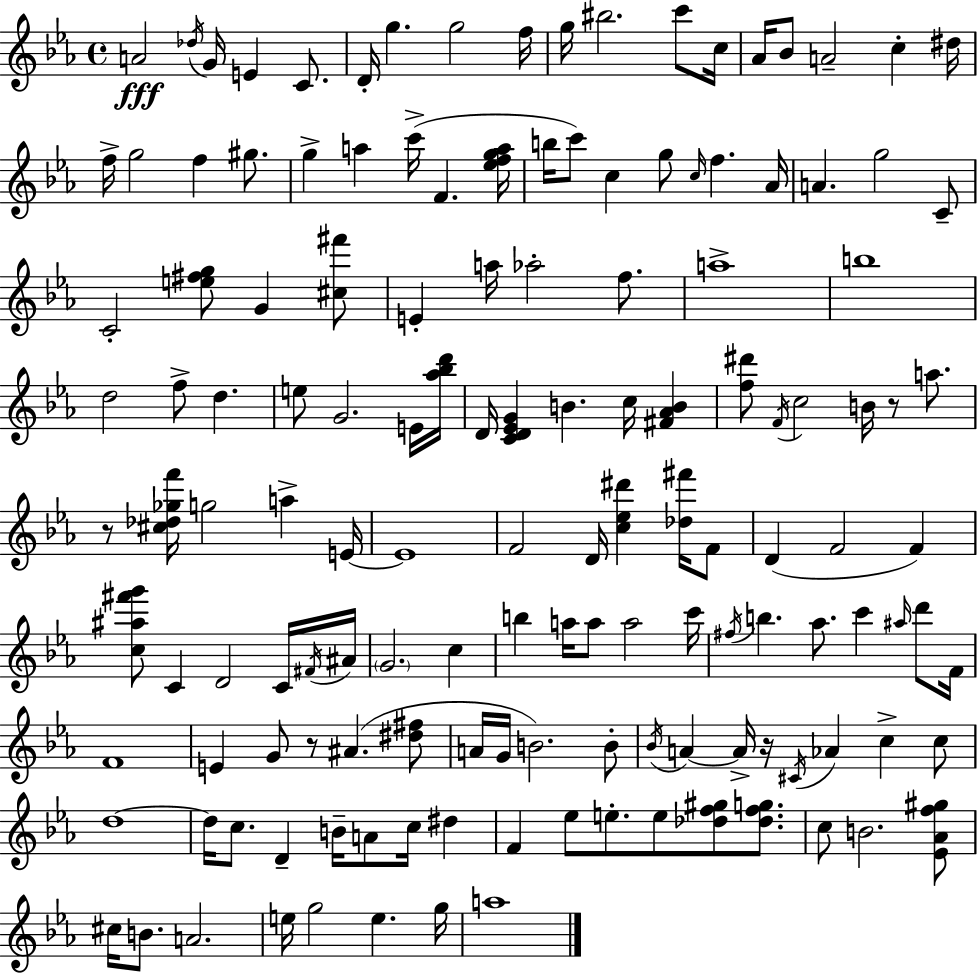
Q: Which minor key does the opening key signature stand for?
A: C minor